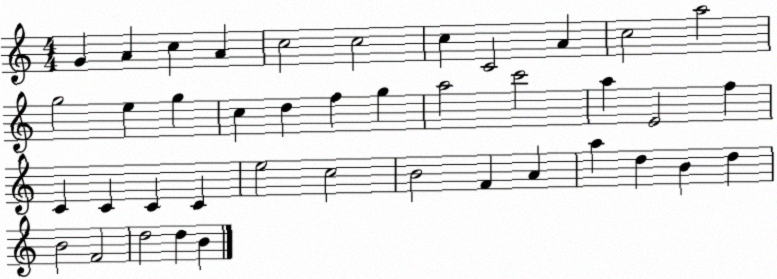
X:1
T:
M:4/4
L:1/8
K:C
G2 A2 c2 A2 | c4 c4 | c2 C4 A2 | c4 a4 |
g4 e2 g2 | c2 d2 f2 g2 | a4 c'4 | a2 E4 f2 |
C2 C2 C2 C2 | e4 c4 | B4 F2 A2 | a2 d2 B2 d2 |
B4 F4 | d4 d2 B2 |]